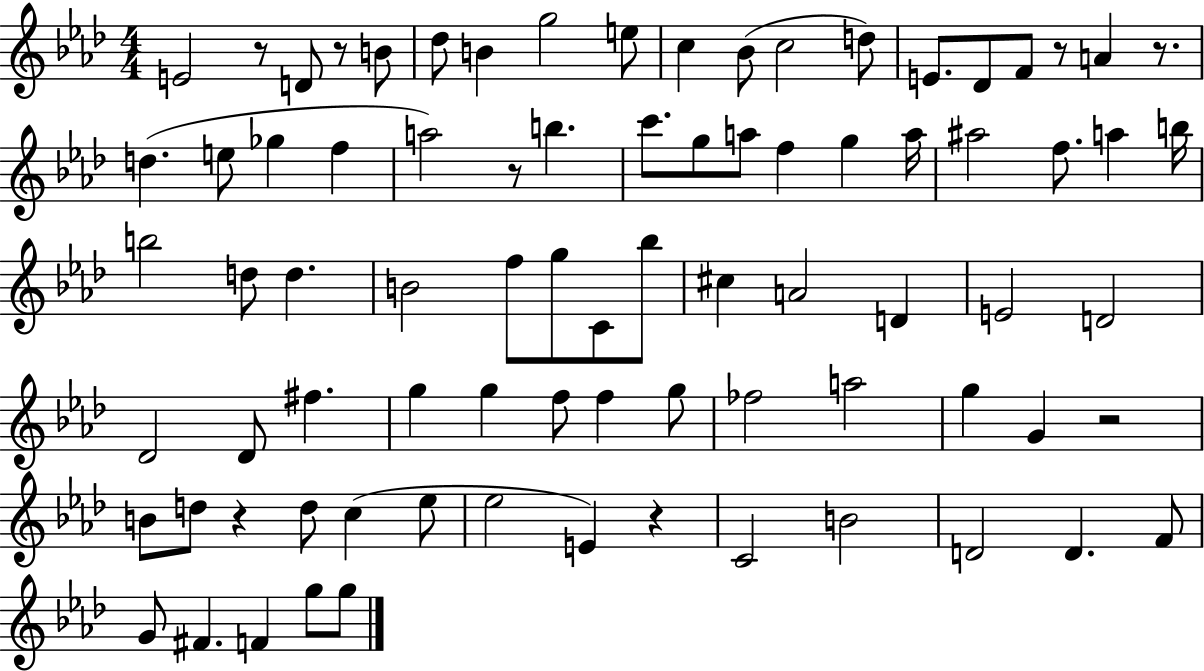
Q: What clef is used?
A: treble